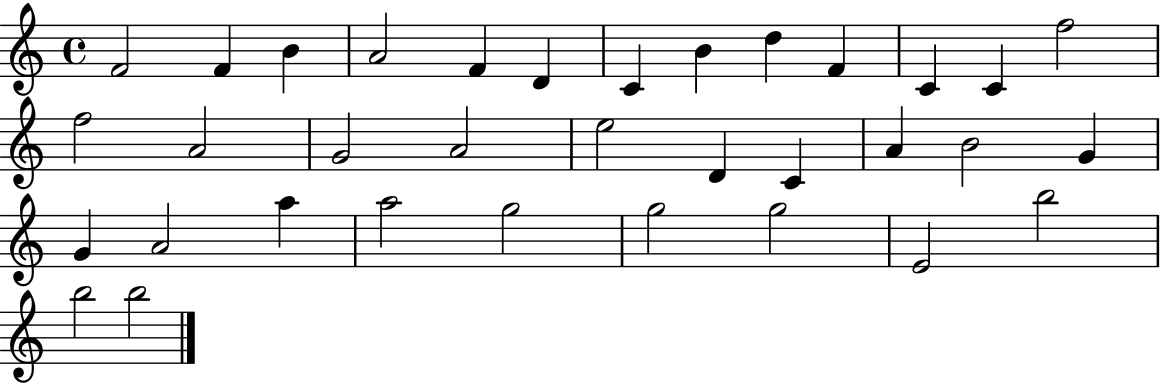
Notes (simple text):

F4/h F4/q B4/q A4/h F4/q D4/q C4/q B4/q D5/q F4/q C4/q C4/q F5/h F5/h A4/h G4/h A4/h E5/h D4/q C4/q A4/q B4/h G4/q G4/q A4/h A5/q A5/h G5/h G5/h G5/h E4/h B5/h B5/h B5/h